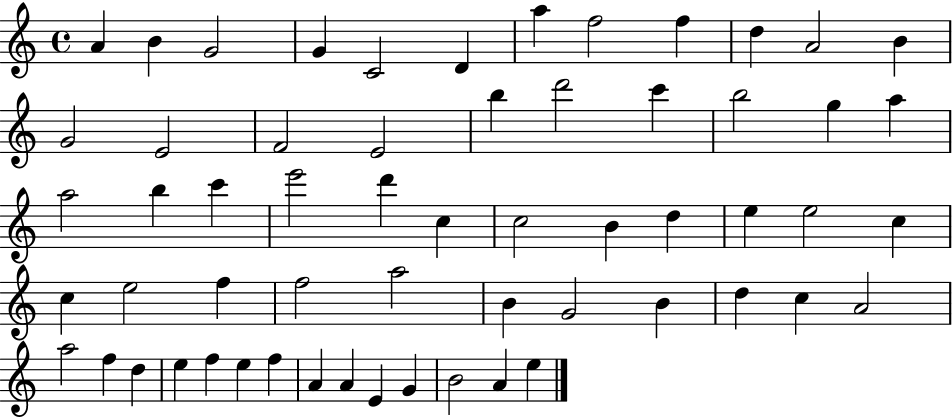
X:1
T:
M:C
L:1/8
K:C
A2 B2 G4 | G2 C4 D2 | a2 f4 f2 | d2 A4 B2 |
G4 E4 | F4 E4 | b2 d'4 c'2 | b4 g2 a2 |
a4 b2 c'2 | e'4 d'2 c2 | c4 B2 d2 | e2 e4 c2 |
c2 e4 f2 | f4 a4 | B2 G4 B2 | d2 c2 A4 |
a4 f2 d2 | e2 f2 e2 f2 | A2 A2 E2 G2 | B4 A2 e2 |]